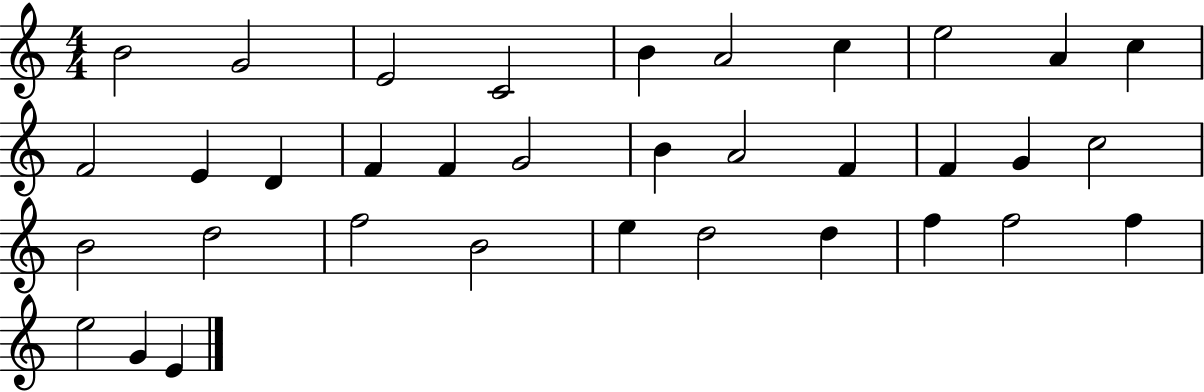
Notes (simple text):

B4/h G4/h E4/h C4/h B4/q A4/h C5/q E5/h A4/q C5/q F4/h E4/q D4/q F4/q F4/q G4/h B4/q A4/h F4/q F4/q G4/q C5/h B4/h D5/h F5/h B4/h E5/q D5/h D5/q F5/q F5/h F5/q E5/h G4/q E4/q